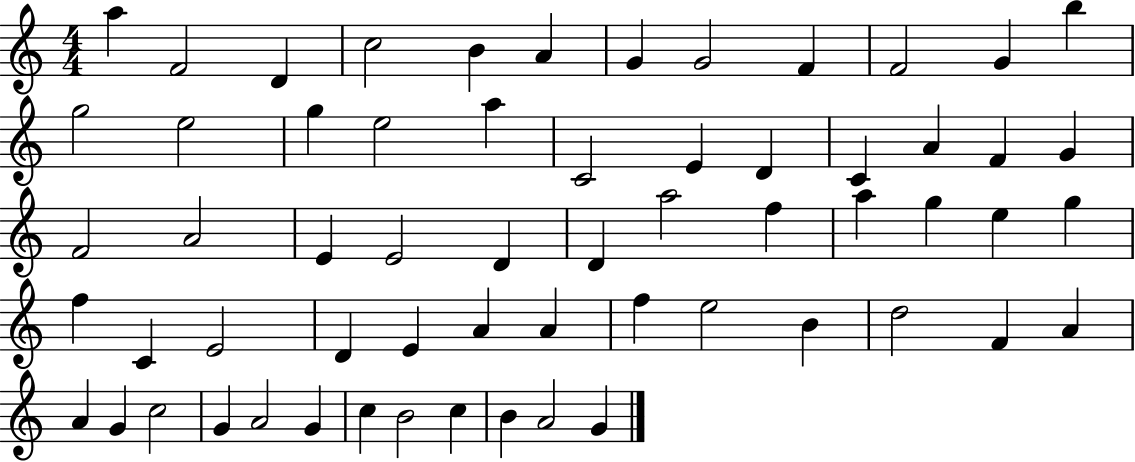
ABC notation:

X:1
T:
M:4/4
L:1/8
K:C
a2 F4 D2 | c4 B2 A2 | G2 G4 F2 | F4 G2 b2 |
g4 e4 | g2 e4 a2 | C4 E2 D2 | C2 A2 F2 G2 |
F4 A4 | E2 E4 D2 | D2 a4 f2 | a2 g2 e2 g2 |
f2 C2 E4 | D2 E2 A2 A2 | f2 e4 B2 | d4 F2 A2 |
A2 G2 c4 | G2 A4 G2 | c2 B4 c2 | B2 A4 G2 |]